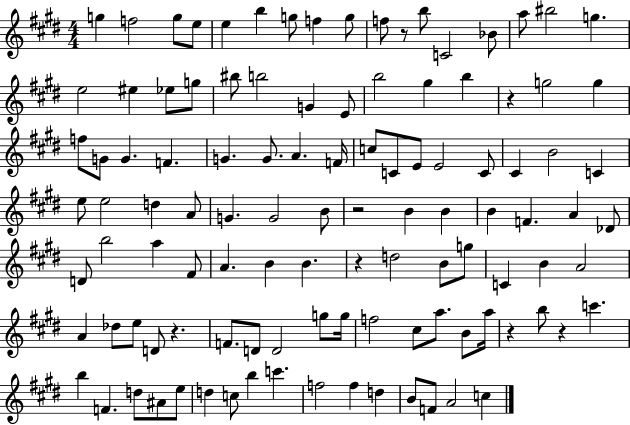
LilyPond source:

{
  \clef treble
  \numericTimeSignature
  \time 4/4
  \key e \major
  g''4 f''2 g''8 e''8 | e''4 b''4 g''8 f''4 g''8 | f''8 r8 b''8 c'2 bes'8 | a''8 bis''2 g''4. | \break e''2 eis''4 ees''8 g''8 | bis''8 b''2 g'4 e'8 | b''2 gis''4 b''4 | r4 g''2 g''4 | \break f''8 g'8 g'4. f'4. | g'4. g'8. a'4. f'16 | c''8 c'8 e'8 e'2 c'8 | cis'4 b'2 c'4 | \break e''8 e''2 d''4 a'8 | g'4. g'2 b'8 | r2 b'4 b'4 | b'4 f'4. a'4 des'8 | \break d'8 b''2 a''4 fis'8 | a'4. b'4 b'4. | r4 d''2 b'8 g''8 | c'4 b'4 a'2 | \break a'4 des''8 e''8 d'8 r4. | f'8. d'8 d'2 g''8 g''16 | f''2 cis''8 a''8. b'8 a''16 | r4 b''8 r4 c'''4. | \break b''4 f'4. d''8 ais'8 e''8 | d''4 c''8 b''4 c'''4. | f''2 f''4 d''4 | b'8 f'8 a'2 c''4 | \break \bar "|."
}